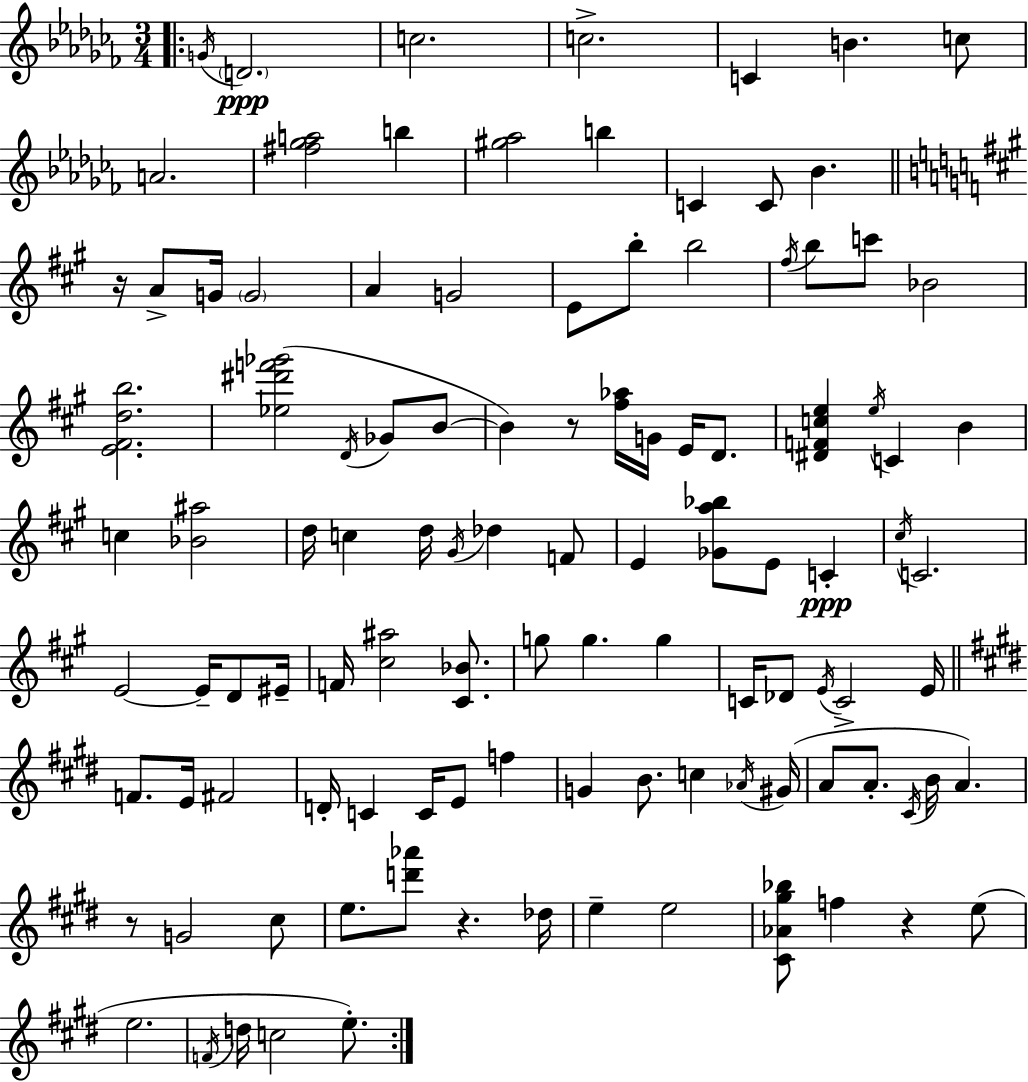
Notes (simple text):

{G4/s} D4/h. C5/h. C5/h. C4/q B4/q. C5/e A4/h. [F#5,Gb5,A5]/h B5/q [G#5,Ab5]/h B5/q C4/q C4/e Bb4/q. R/s A4/e G4/s G4/h A4/q G4/h E4/e B5/e B5/h {F#5/s} B5/e C6/e Bb4/h [E4,F#4,D5,B5]/h. [Eb5,D#6,F6,Gb6]/h {D4/s} Gb4/e B4/e B4/q R/e [F#5,Ab5]/s G4/s E4/s D4/e. [D#4,F4,C5,E5]/q {E5/s} C4/q B4/q C5/q [Bb4,A#5]/h D5/s C5/q D5/s {G#4/s} Db5/q F4/e E4/q [Gb4,A5,Bb5]/e E4/e C4/q {C#5/s} C4/h. E4/h E4/s D4/e E#4/s F4/s [C#5,A#5]/h [C#4,Bb4]/e. G5/e G5/q. G5/q C4/s Db4/e {E4/s} C4/h E4/s F4/e. E4/s F#4/h D4/s C4/q C4/s E4/e F5/q G4/q B4/e. C5/q {Ab4/s} G#4/s A4/e A4/e. {C#4/s} B4/s A4/q. R/e G4/h C#5/e E5/e. [D6,Ab6]/e R/q. Db5/s E5/q E5/h [C#4,Ab4,G#5,Bb5]/e F5/q R/q E5/e E5/h. {F4/s} D5/s C5/h E5/e.